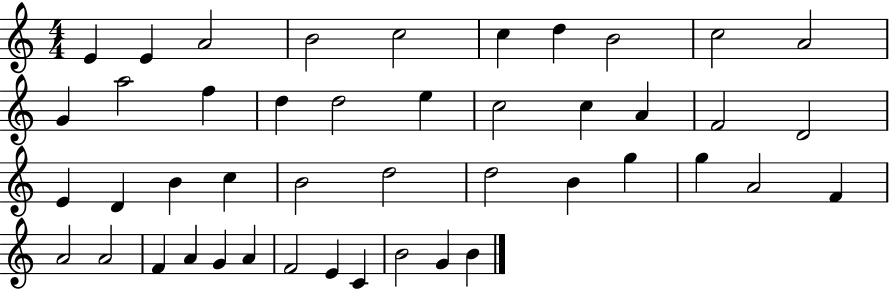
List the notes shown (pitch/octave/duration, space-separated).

E4/q E4/q A4/h B4/h C5/h C5/q D5/q B4/h C5/h A4/h G4/q A5/h F5/q D5/q D5/h E5/q C5/h C5/q A4/q F4/h D4/h E4/q D4/q B4/q C5/q B4/h D5/h D5/h B4/q G5/q G5/q A4/h F4/q A4/h A4/h F4/q A4/q G4/q A4/q F4/h E4/q C4/q B4/h G4/q B4/q